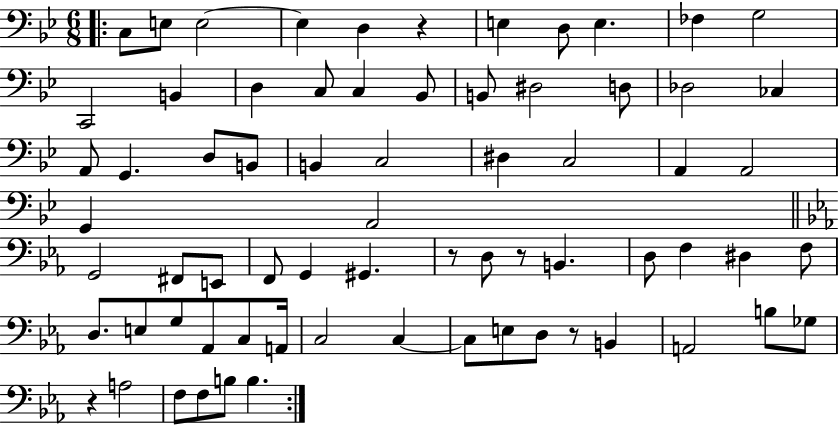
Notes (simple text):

C3/e E3/e E3/h E3/q D3/q R/q E3/q D3/e E3/q. Fb3/q G3/h C2/h B2/q D3/q C3/e C3/q Bb2/e B2/e D#3/h D3/e Db3/h Cb3/q A2/e G2/q. D3/e B2/e B2/q C3/h D#3/q C3/h A2/q A2/h G2/q A2/h G2/h F#2/e E2/e F2/e G2/q G#2/q. R/e D3/e R/e B2/q. D3/e F3/q D#3/q F3/e D3/e. E3/e G3/e Ab2/e C3/e A2/s C3/h C3/q C3/e E3/e D3/e R/e B2/q A2/h B3/e Gb3/e R/q A3/h F3/e F3/e B3/e B3/q.